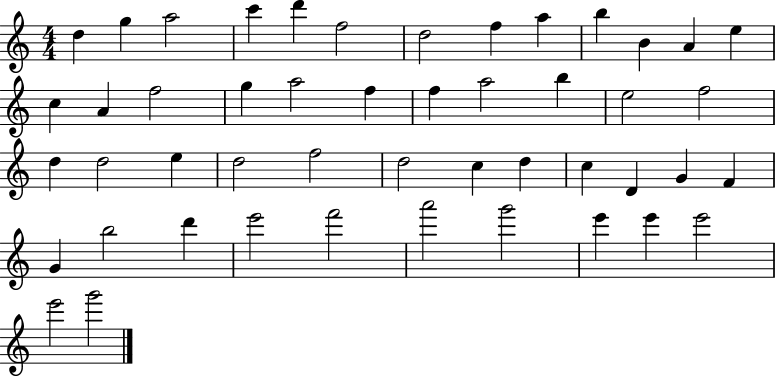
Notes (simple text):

D5/q G5/q A5/h C6/q D6/q F5/h D5/h F5/q A5/q B5/q B4/q A4/q E5/q C5/q A4/q F5/h G5/q A5/h F5/q F5/q A5/h B5/q E5/h F5/h D5/q D5/h E5/q D5/h F5/h D5/h C5/q D5/q C5/q D4/q G4/q F4/q G4/q B5/h D6/q E6/h F6/h A6/h G6/h E6/q E6/q E6/h E6/h G6/h